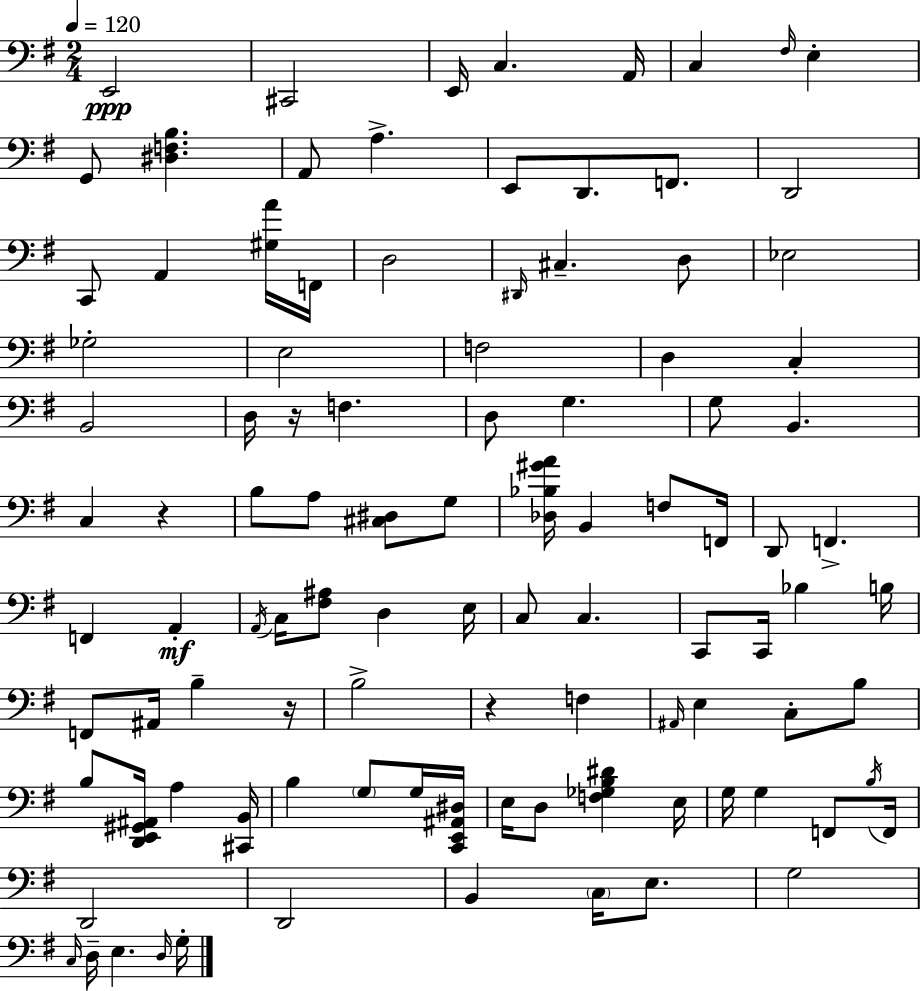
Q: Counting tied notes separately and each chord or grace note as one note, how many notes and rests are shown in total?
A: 102